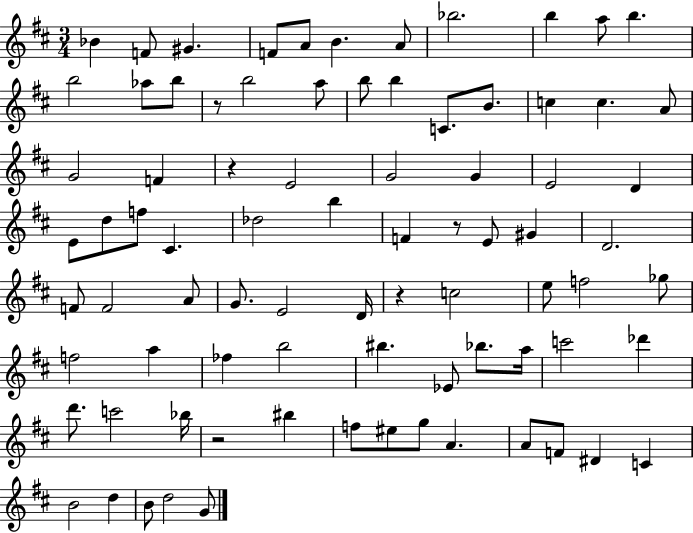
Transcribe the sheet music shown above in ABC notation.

X:1
T:
M:3/4
L:1/8
K:D
_B2 =F ^G3 | =F A B3 A | _b6 | b2 a b3 |
b4 _a b | z b4 a | b b2 =C3/2 B3/2 | =c2 =c3 A |
G4 =F2 | z2 E4 | G4 G2 | E4 D2 |
E d =f C3 | _d4 b2 | =F2 z E ^G2 | D6 |
=F =F4 A | G3/2 E4 D/2 | z2 =c4 | e =f4 _g |
=f4 a2 | _f2 b4 | ^b3 _E _b3/2 a/2 | =c'4 _d'2 |
d'3/2 =c'4 _b/2 | z4 ^b2 | =f ^e g A3 | A =F ^D2 =C2 |
B4 d2 | B d4 G |]